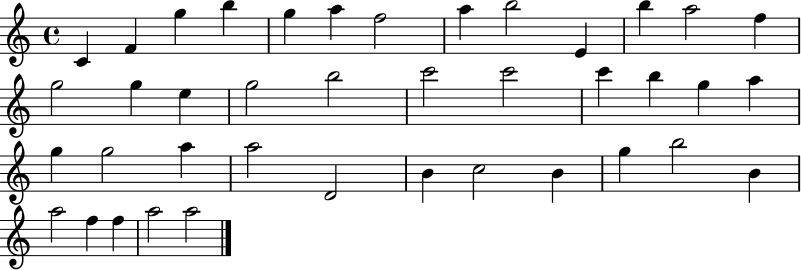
{
  \clef treble
  \time 4/4
  \defaultTimeSignature
  \key c \major
  c'4 f'4 g''4 b''4 | g''4 a''4 f''2 | a''4 b''2 e'4 | b''4 a''2 f''4 | \break g''2 g''4 e''4 | g''2 b''2 | c'''2 c'''2 | c'''4 b''4 g''4 a''4 | \break g''4 g''2 a''4 | a''2 d'2 | b'4 c''2 b'4 | g''4 b''2 b'4 | \break a''2 f''4 f''4 | a''2 a''2 | \bar "|."
}